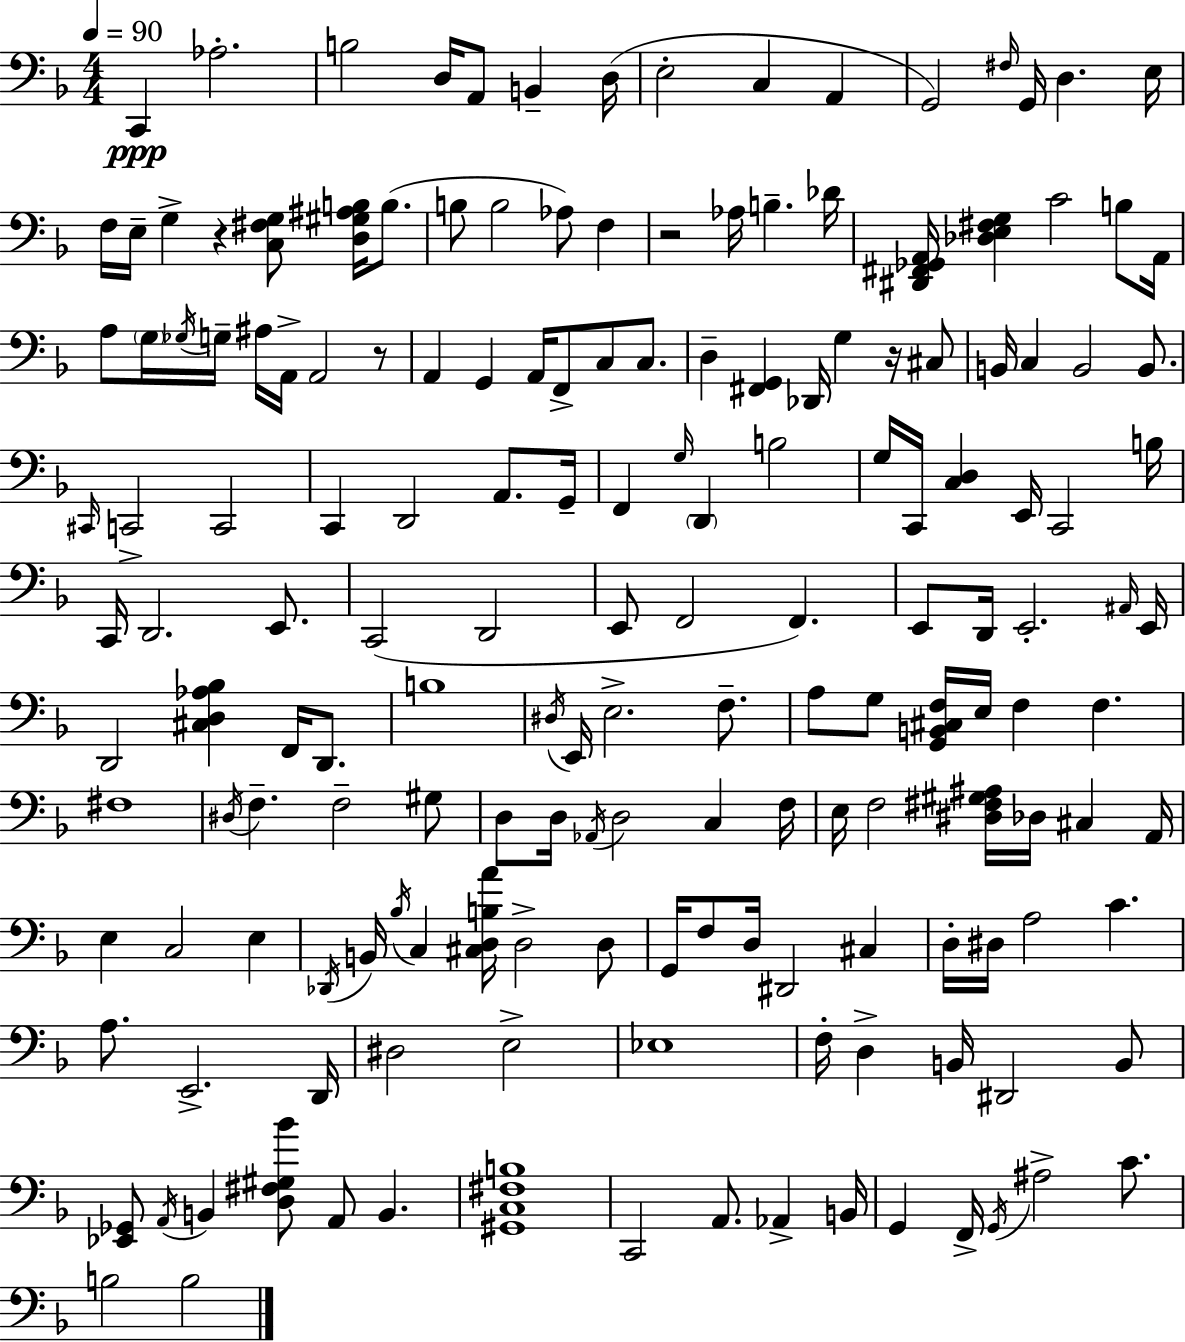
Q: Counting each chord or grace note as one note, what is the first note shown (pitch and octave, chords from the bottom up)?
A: C2